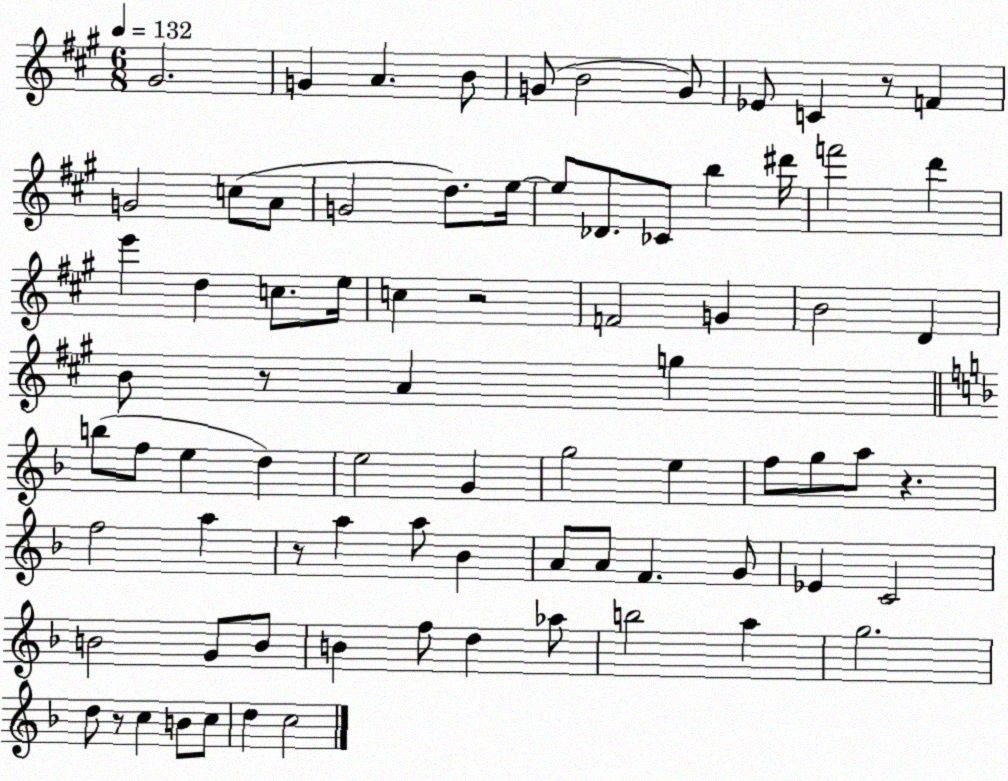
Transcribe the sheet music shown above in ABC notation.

X:1
T:
M:6/8
L:1/8
Q:1/4=132
K:A
G6 | =G2 A3 B | (=G B4 =G) | _E =C2 z =F2 |
=G4 (=c A | =G4 d3/2) e/2- | e _D3/2 _C b2 ^d'/2 | =f'4 d'2 |
e'2 d2 =c3/2 e/2 | =c2 z4 | =F4 =G2 | B4 D2 |
B z A2 =g2 ||
K:F
(=b f e2 d2) | e4 G2 | g4 e2 | f g a z3 |
f4 a2 | z a2 a B2 | A A F3 G | _E2 C4 |
=B4 G =B | =B2 f d2 _a | =b4 a2 | g6 |
d z c2 =B c | d2 c4 |]